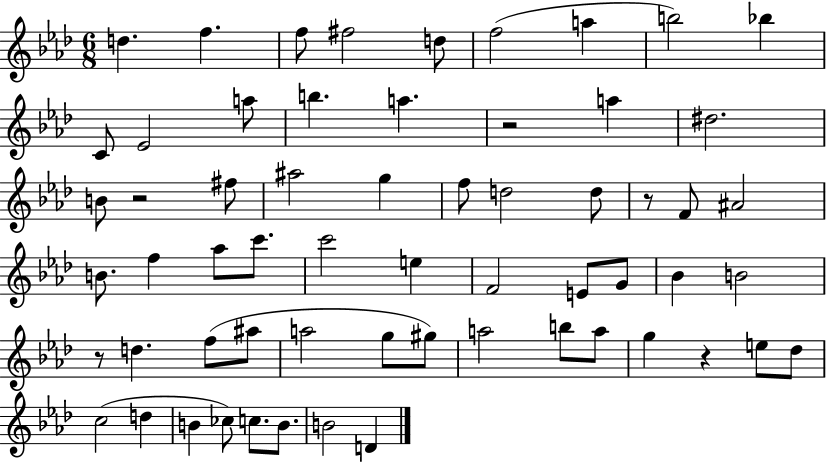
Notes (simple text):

D5/q. F5/q. F5/e F#5/h D5/e F5/h A5/q B5/h Bb5/q C4/e Eb4/h A5/e B5/q. A5/q. R/h A5/q D#5/h. B4/e R/h F#5/e A#5/h G5/q F5/e D5/h D5/e R/e F4/e A#4/h B4/e. F5/q Ab5/e C6/e. C6/h E5/q F4/h E4/e G4/e Bb4/q B4/h R/e D5/q. F5/e A#5/e A5/h G5/e G#5/e A5/h B5/e A5/e G5/q R/q E5/e Db5/e C5/h D5/q B4/q Cb5/e C5/e. B4/e. B4/h D4/q